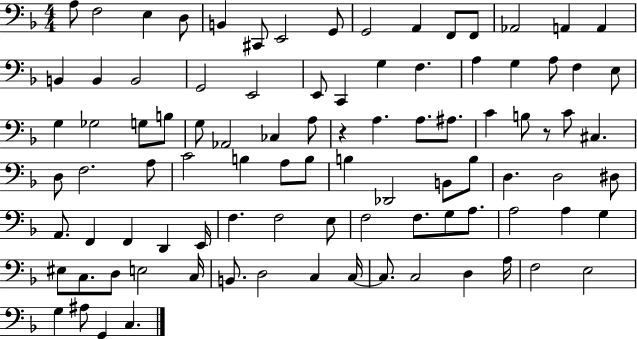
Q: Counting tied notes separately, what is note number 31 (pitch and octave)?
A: Gb3